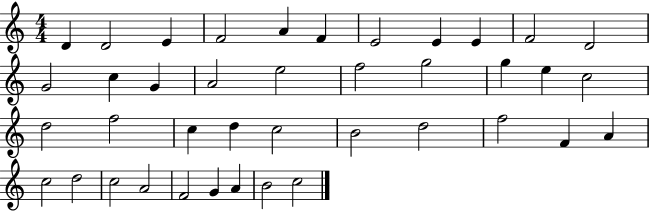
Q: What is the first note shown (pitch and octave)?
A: D4